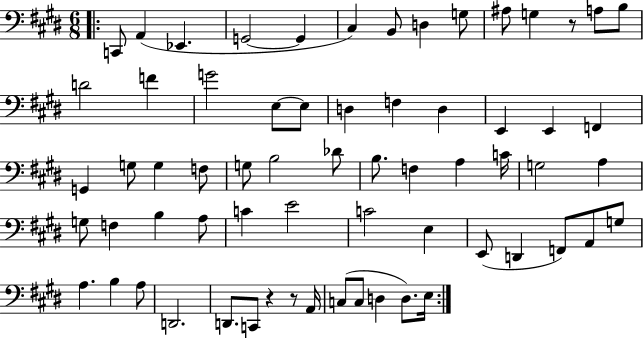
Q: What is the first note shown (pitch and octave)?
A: C2